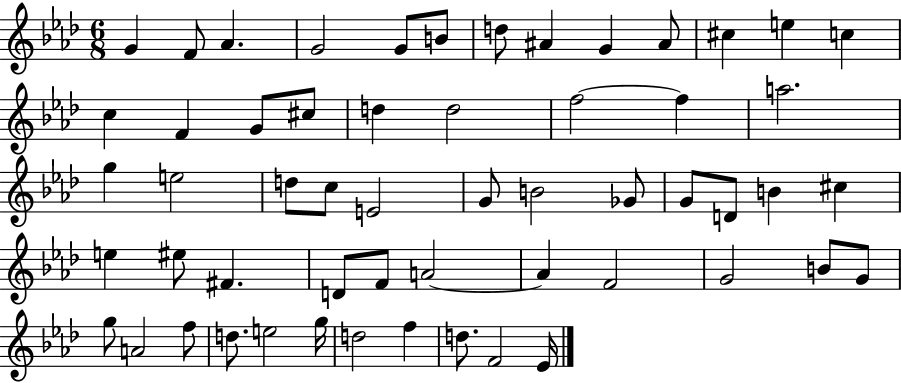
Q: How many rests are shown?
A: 0